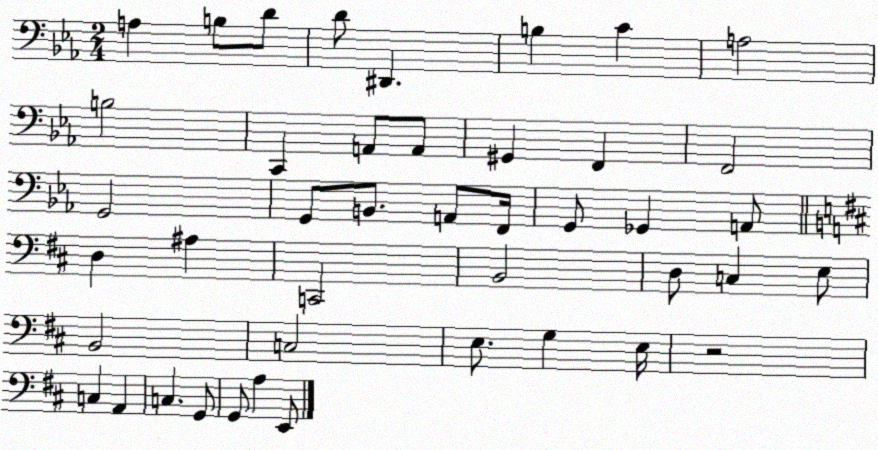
X:1
T:
M:2/4
L:1/8
K:Eb clef=bass
=A,2 =B, D | D ^D,,3 | =B,2 C2 | =A,4 |
=B,4 | C,,2 =A,, =A,, | ^G,,2 F,,2 | F,,4 |
G,,4 | G,, =B,,3/2 =A,, F,,/2 | G,, _G,,2 =A,, ||
K:Bm clef=bass
D,2 ^A,2 | =C,,4 | B,,4 | D, =C,2 E, |
B,,4 | =C,4 | E,3/2 G,2 E,/2 | z4 |
=C,2 A,,2 | =C,3 G,, | G,, A,2 E,, |]